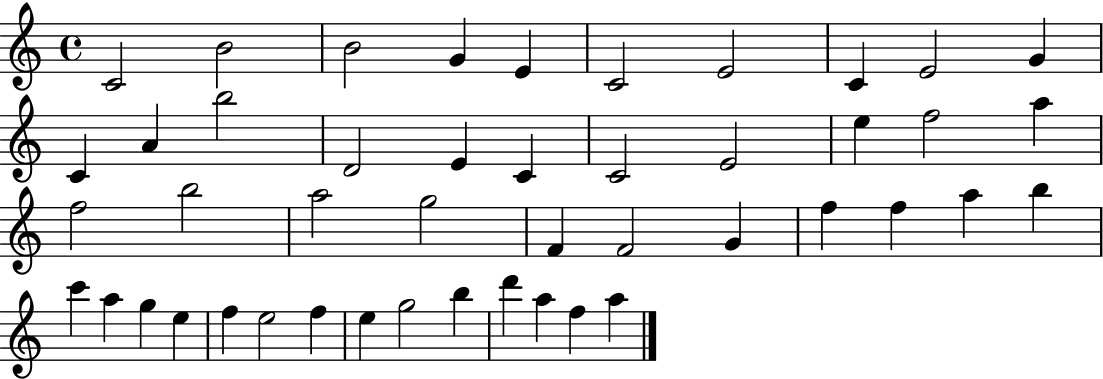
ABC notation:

X:1
T:
M:C
L:1/8
K:C
C4 B4 | B4 G2 E2 | C4 E4 | C2 E4 G2 |
C2 A2 b4 | D4 E2 C2 | C4 E4 | e2 f4 a2 |
f4 b4 | a4 g4 | F2 F4 G2 | f2 f2 a2 b2 |
c'2 a2 g2 e2 | f2 e4 f2 | e2 g4 b2 | d'2 a2 f2 a2 |]